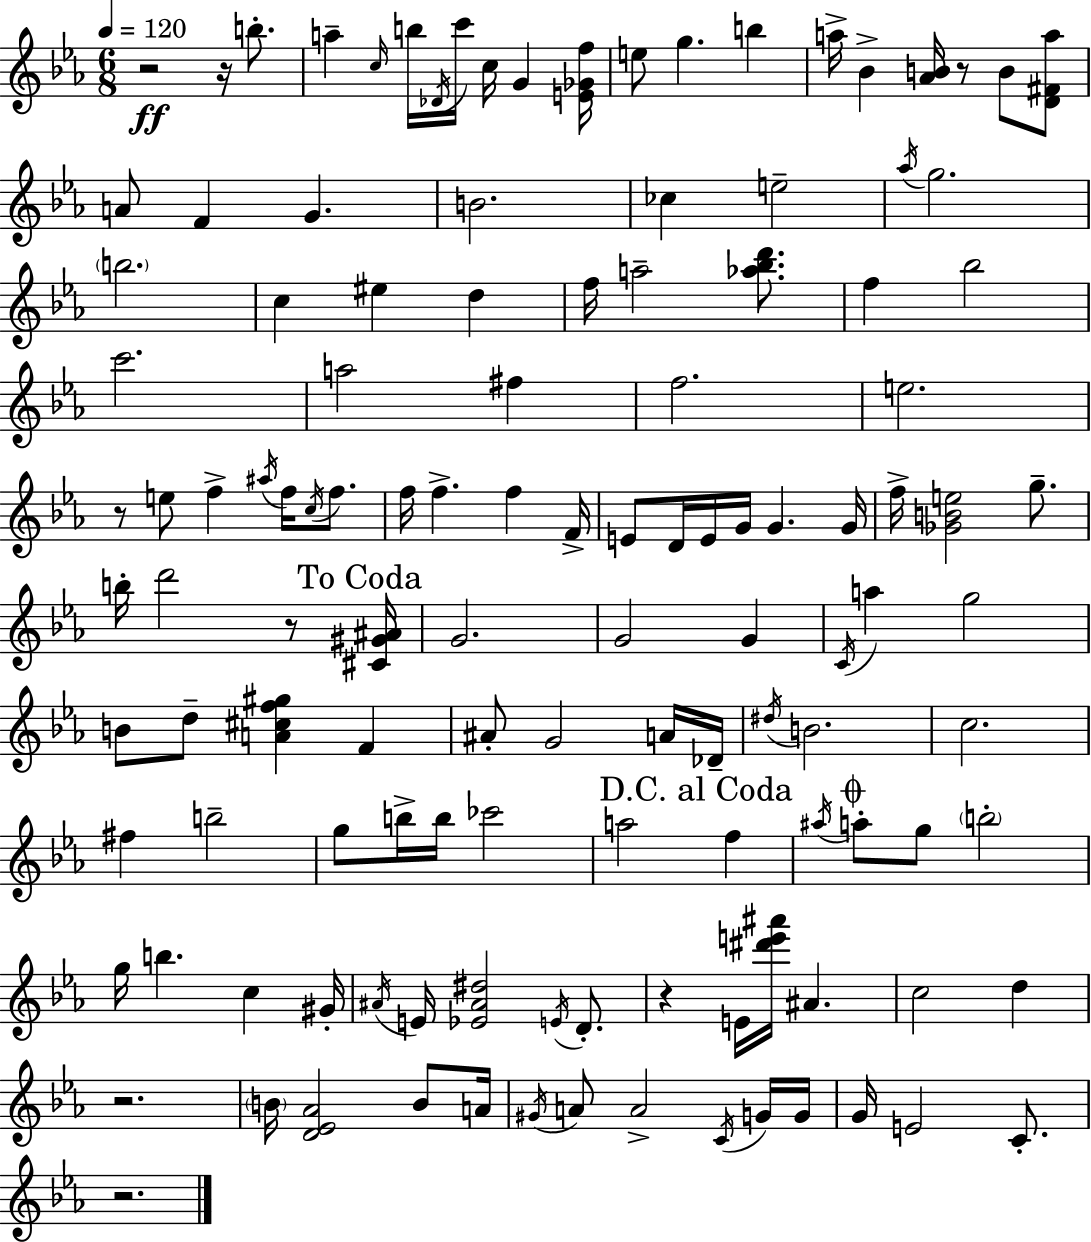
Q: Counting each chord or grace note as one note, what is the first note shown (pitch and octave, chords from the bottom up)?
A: B5